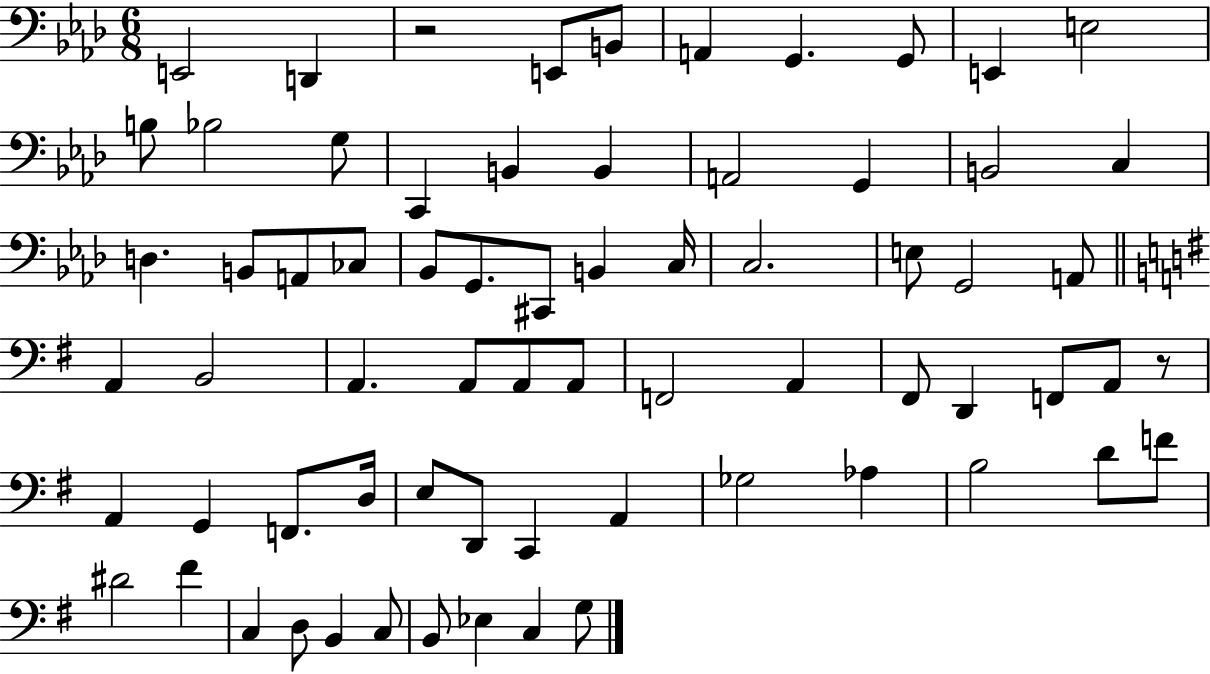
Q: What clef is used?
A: bass